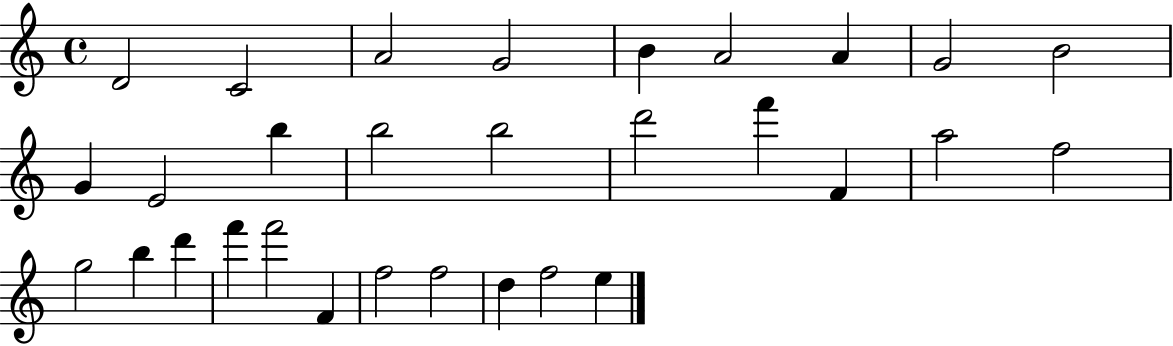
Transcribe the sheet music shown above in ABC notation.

X:1
T:
M:C
L:1/8
K:C
D4 C4 | A4 G4 | B2 A4 A2 | G4 B4 |
G2 E4 b2 | b4 b4 | d'4 f'2 F2 | a4 f4 |
g4 b2 d'2 | f'2 f'4 F2 | f4 f4 | d2 f4 e2 |]